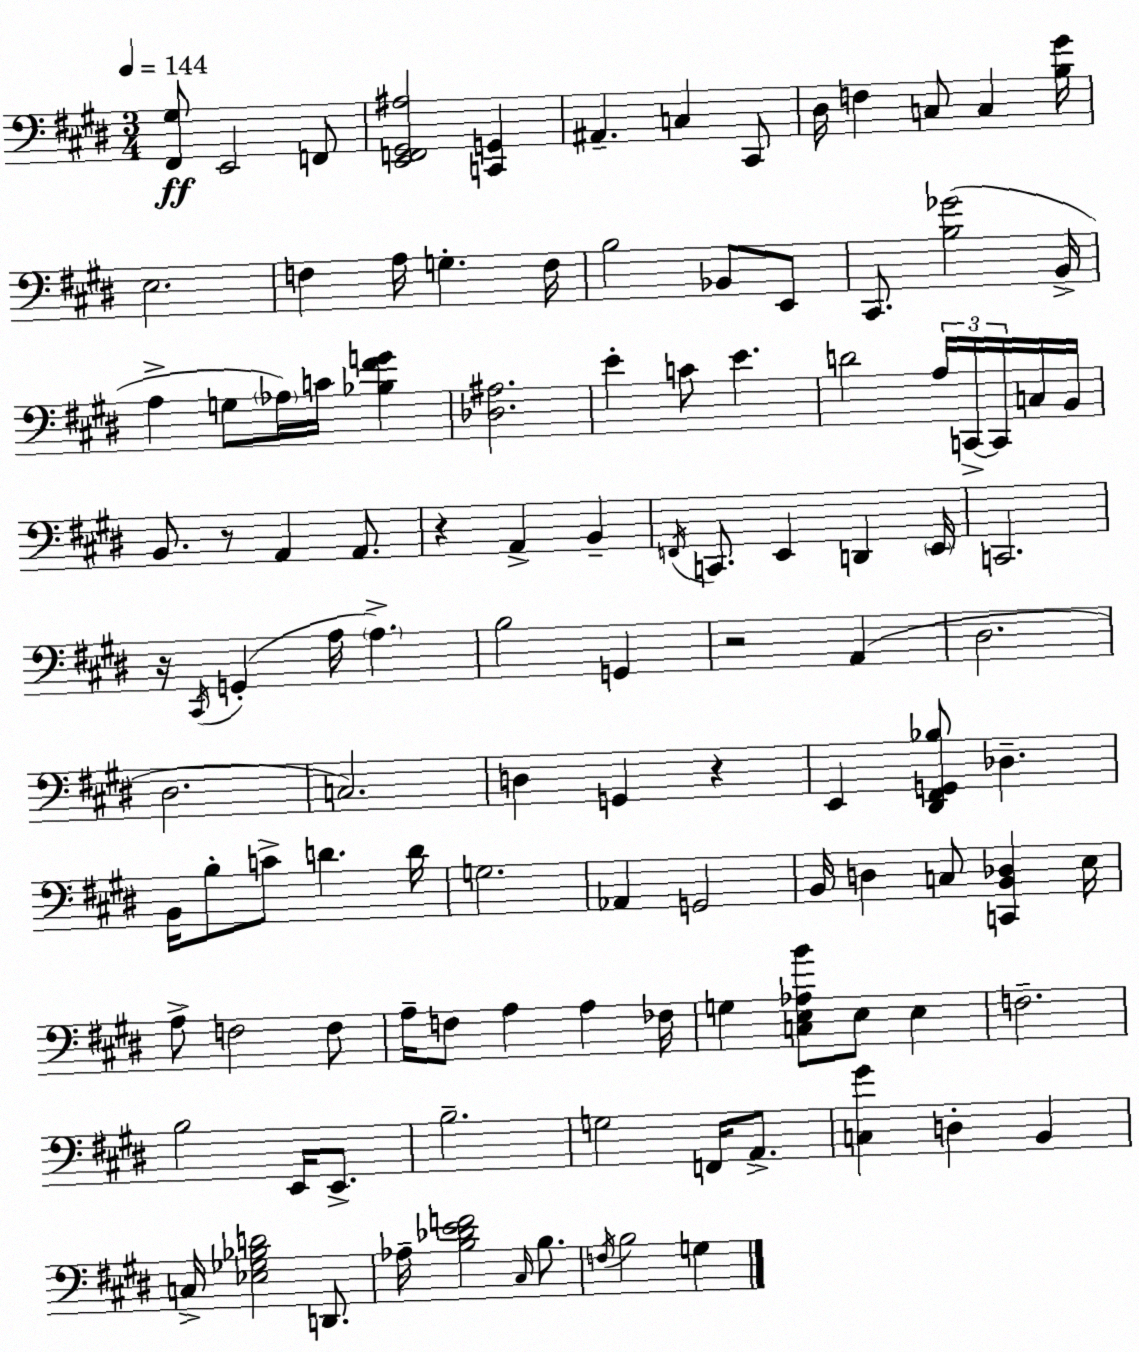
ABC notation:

X:1
T:
M:3/4
L:1/8
Q:1/4=144
K:E clef=bass
!ff![F,,G,] E,,4 =F,, | [E,,=F,,G,,^A,]4 [=C,,=G,,]2 | !tenuto!^A,,3 =C,2 ^C,, | D,/2 =F,2 =C, =C,2 [B,G]/2 |
E,6 | =F,2 A,/2 .=G,3 =F,/2 | B,4 _B,, E,, | C,,3/2 ([B,_G]4 !accent!B,,/2 |
!accent!A,2 =G, _A,/2) =C/2 [_B,F=G]2 | [_D,^A,]6 | .E2 =C E3 | =D4 (3A,/2 !accent!=C,,/2- =C,,/2 =C,/2 B,,/2 |
B,,3/2 z A,,2 A,,3/2 | z2 !accent!A,,2 !tenuto!B,,2 | {/=F,,/2} =C,,3/2 E,,2 =D,,2 E,,/2 | =C,,6 |
z/2 {/C,,/2} (.=G,,2 A,/2 !accent!A,3) | B,4 =G,,2 | z4 (A,,2 | D,6 |
D,6 | =C,6) | =D,2 =G,,2 z2 | E,,2 [D,,F,,=G,,_B,] !tenuto!_D,3 |
B,,/2 .B, !accent!=C =D3 =D/2 | =G,6 | _A,,2 =G,,4 | B,,/2 =D,2 =C, [=C,,B,,_D,]2 E,/2 |
!accent!A, =F,4 =F, | !tenuto!A,/2 =F, A,2 A,2 _F,/2 | =G,2 [=C,E,_A,B] E, E,2 | !tenuto!=F,6 |
B,4 E,,/2 !accent!E,,3/2 | !tenuto!B,6 | =G,4 =F,,/2 !accent!A,,3/2 | [=C,G]2 .=D,2 B,,2 |
!accent!=C,/2 [_E,_G,_B,=D]4 =D,,3/2 | !tenuto!_A,/2 [B,_DE=F]4 {C,/2} B,3/2 | {/=F,/2} B,4 =G,2 |]